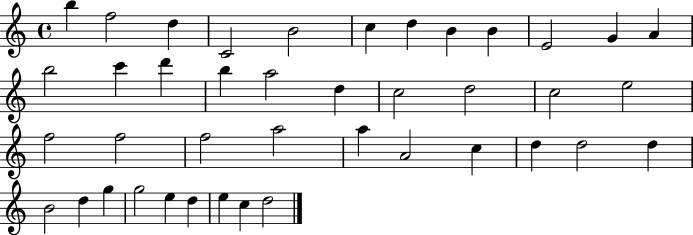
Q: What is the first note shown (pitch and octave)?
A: B5